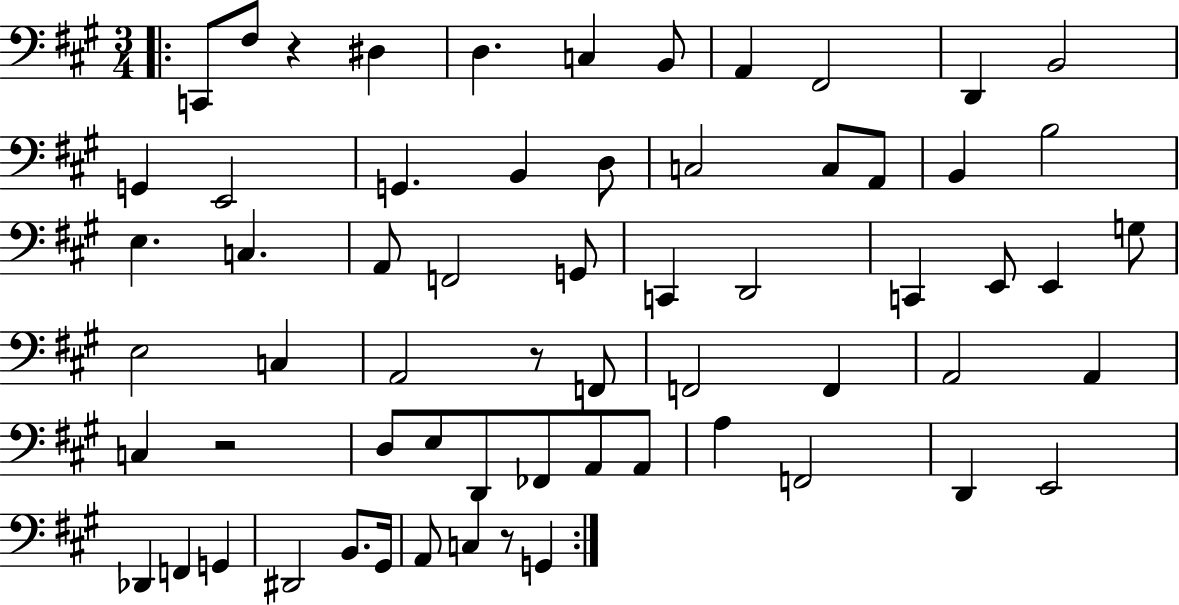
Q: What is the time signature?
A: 3/4